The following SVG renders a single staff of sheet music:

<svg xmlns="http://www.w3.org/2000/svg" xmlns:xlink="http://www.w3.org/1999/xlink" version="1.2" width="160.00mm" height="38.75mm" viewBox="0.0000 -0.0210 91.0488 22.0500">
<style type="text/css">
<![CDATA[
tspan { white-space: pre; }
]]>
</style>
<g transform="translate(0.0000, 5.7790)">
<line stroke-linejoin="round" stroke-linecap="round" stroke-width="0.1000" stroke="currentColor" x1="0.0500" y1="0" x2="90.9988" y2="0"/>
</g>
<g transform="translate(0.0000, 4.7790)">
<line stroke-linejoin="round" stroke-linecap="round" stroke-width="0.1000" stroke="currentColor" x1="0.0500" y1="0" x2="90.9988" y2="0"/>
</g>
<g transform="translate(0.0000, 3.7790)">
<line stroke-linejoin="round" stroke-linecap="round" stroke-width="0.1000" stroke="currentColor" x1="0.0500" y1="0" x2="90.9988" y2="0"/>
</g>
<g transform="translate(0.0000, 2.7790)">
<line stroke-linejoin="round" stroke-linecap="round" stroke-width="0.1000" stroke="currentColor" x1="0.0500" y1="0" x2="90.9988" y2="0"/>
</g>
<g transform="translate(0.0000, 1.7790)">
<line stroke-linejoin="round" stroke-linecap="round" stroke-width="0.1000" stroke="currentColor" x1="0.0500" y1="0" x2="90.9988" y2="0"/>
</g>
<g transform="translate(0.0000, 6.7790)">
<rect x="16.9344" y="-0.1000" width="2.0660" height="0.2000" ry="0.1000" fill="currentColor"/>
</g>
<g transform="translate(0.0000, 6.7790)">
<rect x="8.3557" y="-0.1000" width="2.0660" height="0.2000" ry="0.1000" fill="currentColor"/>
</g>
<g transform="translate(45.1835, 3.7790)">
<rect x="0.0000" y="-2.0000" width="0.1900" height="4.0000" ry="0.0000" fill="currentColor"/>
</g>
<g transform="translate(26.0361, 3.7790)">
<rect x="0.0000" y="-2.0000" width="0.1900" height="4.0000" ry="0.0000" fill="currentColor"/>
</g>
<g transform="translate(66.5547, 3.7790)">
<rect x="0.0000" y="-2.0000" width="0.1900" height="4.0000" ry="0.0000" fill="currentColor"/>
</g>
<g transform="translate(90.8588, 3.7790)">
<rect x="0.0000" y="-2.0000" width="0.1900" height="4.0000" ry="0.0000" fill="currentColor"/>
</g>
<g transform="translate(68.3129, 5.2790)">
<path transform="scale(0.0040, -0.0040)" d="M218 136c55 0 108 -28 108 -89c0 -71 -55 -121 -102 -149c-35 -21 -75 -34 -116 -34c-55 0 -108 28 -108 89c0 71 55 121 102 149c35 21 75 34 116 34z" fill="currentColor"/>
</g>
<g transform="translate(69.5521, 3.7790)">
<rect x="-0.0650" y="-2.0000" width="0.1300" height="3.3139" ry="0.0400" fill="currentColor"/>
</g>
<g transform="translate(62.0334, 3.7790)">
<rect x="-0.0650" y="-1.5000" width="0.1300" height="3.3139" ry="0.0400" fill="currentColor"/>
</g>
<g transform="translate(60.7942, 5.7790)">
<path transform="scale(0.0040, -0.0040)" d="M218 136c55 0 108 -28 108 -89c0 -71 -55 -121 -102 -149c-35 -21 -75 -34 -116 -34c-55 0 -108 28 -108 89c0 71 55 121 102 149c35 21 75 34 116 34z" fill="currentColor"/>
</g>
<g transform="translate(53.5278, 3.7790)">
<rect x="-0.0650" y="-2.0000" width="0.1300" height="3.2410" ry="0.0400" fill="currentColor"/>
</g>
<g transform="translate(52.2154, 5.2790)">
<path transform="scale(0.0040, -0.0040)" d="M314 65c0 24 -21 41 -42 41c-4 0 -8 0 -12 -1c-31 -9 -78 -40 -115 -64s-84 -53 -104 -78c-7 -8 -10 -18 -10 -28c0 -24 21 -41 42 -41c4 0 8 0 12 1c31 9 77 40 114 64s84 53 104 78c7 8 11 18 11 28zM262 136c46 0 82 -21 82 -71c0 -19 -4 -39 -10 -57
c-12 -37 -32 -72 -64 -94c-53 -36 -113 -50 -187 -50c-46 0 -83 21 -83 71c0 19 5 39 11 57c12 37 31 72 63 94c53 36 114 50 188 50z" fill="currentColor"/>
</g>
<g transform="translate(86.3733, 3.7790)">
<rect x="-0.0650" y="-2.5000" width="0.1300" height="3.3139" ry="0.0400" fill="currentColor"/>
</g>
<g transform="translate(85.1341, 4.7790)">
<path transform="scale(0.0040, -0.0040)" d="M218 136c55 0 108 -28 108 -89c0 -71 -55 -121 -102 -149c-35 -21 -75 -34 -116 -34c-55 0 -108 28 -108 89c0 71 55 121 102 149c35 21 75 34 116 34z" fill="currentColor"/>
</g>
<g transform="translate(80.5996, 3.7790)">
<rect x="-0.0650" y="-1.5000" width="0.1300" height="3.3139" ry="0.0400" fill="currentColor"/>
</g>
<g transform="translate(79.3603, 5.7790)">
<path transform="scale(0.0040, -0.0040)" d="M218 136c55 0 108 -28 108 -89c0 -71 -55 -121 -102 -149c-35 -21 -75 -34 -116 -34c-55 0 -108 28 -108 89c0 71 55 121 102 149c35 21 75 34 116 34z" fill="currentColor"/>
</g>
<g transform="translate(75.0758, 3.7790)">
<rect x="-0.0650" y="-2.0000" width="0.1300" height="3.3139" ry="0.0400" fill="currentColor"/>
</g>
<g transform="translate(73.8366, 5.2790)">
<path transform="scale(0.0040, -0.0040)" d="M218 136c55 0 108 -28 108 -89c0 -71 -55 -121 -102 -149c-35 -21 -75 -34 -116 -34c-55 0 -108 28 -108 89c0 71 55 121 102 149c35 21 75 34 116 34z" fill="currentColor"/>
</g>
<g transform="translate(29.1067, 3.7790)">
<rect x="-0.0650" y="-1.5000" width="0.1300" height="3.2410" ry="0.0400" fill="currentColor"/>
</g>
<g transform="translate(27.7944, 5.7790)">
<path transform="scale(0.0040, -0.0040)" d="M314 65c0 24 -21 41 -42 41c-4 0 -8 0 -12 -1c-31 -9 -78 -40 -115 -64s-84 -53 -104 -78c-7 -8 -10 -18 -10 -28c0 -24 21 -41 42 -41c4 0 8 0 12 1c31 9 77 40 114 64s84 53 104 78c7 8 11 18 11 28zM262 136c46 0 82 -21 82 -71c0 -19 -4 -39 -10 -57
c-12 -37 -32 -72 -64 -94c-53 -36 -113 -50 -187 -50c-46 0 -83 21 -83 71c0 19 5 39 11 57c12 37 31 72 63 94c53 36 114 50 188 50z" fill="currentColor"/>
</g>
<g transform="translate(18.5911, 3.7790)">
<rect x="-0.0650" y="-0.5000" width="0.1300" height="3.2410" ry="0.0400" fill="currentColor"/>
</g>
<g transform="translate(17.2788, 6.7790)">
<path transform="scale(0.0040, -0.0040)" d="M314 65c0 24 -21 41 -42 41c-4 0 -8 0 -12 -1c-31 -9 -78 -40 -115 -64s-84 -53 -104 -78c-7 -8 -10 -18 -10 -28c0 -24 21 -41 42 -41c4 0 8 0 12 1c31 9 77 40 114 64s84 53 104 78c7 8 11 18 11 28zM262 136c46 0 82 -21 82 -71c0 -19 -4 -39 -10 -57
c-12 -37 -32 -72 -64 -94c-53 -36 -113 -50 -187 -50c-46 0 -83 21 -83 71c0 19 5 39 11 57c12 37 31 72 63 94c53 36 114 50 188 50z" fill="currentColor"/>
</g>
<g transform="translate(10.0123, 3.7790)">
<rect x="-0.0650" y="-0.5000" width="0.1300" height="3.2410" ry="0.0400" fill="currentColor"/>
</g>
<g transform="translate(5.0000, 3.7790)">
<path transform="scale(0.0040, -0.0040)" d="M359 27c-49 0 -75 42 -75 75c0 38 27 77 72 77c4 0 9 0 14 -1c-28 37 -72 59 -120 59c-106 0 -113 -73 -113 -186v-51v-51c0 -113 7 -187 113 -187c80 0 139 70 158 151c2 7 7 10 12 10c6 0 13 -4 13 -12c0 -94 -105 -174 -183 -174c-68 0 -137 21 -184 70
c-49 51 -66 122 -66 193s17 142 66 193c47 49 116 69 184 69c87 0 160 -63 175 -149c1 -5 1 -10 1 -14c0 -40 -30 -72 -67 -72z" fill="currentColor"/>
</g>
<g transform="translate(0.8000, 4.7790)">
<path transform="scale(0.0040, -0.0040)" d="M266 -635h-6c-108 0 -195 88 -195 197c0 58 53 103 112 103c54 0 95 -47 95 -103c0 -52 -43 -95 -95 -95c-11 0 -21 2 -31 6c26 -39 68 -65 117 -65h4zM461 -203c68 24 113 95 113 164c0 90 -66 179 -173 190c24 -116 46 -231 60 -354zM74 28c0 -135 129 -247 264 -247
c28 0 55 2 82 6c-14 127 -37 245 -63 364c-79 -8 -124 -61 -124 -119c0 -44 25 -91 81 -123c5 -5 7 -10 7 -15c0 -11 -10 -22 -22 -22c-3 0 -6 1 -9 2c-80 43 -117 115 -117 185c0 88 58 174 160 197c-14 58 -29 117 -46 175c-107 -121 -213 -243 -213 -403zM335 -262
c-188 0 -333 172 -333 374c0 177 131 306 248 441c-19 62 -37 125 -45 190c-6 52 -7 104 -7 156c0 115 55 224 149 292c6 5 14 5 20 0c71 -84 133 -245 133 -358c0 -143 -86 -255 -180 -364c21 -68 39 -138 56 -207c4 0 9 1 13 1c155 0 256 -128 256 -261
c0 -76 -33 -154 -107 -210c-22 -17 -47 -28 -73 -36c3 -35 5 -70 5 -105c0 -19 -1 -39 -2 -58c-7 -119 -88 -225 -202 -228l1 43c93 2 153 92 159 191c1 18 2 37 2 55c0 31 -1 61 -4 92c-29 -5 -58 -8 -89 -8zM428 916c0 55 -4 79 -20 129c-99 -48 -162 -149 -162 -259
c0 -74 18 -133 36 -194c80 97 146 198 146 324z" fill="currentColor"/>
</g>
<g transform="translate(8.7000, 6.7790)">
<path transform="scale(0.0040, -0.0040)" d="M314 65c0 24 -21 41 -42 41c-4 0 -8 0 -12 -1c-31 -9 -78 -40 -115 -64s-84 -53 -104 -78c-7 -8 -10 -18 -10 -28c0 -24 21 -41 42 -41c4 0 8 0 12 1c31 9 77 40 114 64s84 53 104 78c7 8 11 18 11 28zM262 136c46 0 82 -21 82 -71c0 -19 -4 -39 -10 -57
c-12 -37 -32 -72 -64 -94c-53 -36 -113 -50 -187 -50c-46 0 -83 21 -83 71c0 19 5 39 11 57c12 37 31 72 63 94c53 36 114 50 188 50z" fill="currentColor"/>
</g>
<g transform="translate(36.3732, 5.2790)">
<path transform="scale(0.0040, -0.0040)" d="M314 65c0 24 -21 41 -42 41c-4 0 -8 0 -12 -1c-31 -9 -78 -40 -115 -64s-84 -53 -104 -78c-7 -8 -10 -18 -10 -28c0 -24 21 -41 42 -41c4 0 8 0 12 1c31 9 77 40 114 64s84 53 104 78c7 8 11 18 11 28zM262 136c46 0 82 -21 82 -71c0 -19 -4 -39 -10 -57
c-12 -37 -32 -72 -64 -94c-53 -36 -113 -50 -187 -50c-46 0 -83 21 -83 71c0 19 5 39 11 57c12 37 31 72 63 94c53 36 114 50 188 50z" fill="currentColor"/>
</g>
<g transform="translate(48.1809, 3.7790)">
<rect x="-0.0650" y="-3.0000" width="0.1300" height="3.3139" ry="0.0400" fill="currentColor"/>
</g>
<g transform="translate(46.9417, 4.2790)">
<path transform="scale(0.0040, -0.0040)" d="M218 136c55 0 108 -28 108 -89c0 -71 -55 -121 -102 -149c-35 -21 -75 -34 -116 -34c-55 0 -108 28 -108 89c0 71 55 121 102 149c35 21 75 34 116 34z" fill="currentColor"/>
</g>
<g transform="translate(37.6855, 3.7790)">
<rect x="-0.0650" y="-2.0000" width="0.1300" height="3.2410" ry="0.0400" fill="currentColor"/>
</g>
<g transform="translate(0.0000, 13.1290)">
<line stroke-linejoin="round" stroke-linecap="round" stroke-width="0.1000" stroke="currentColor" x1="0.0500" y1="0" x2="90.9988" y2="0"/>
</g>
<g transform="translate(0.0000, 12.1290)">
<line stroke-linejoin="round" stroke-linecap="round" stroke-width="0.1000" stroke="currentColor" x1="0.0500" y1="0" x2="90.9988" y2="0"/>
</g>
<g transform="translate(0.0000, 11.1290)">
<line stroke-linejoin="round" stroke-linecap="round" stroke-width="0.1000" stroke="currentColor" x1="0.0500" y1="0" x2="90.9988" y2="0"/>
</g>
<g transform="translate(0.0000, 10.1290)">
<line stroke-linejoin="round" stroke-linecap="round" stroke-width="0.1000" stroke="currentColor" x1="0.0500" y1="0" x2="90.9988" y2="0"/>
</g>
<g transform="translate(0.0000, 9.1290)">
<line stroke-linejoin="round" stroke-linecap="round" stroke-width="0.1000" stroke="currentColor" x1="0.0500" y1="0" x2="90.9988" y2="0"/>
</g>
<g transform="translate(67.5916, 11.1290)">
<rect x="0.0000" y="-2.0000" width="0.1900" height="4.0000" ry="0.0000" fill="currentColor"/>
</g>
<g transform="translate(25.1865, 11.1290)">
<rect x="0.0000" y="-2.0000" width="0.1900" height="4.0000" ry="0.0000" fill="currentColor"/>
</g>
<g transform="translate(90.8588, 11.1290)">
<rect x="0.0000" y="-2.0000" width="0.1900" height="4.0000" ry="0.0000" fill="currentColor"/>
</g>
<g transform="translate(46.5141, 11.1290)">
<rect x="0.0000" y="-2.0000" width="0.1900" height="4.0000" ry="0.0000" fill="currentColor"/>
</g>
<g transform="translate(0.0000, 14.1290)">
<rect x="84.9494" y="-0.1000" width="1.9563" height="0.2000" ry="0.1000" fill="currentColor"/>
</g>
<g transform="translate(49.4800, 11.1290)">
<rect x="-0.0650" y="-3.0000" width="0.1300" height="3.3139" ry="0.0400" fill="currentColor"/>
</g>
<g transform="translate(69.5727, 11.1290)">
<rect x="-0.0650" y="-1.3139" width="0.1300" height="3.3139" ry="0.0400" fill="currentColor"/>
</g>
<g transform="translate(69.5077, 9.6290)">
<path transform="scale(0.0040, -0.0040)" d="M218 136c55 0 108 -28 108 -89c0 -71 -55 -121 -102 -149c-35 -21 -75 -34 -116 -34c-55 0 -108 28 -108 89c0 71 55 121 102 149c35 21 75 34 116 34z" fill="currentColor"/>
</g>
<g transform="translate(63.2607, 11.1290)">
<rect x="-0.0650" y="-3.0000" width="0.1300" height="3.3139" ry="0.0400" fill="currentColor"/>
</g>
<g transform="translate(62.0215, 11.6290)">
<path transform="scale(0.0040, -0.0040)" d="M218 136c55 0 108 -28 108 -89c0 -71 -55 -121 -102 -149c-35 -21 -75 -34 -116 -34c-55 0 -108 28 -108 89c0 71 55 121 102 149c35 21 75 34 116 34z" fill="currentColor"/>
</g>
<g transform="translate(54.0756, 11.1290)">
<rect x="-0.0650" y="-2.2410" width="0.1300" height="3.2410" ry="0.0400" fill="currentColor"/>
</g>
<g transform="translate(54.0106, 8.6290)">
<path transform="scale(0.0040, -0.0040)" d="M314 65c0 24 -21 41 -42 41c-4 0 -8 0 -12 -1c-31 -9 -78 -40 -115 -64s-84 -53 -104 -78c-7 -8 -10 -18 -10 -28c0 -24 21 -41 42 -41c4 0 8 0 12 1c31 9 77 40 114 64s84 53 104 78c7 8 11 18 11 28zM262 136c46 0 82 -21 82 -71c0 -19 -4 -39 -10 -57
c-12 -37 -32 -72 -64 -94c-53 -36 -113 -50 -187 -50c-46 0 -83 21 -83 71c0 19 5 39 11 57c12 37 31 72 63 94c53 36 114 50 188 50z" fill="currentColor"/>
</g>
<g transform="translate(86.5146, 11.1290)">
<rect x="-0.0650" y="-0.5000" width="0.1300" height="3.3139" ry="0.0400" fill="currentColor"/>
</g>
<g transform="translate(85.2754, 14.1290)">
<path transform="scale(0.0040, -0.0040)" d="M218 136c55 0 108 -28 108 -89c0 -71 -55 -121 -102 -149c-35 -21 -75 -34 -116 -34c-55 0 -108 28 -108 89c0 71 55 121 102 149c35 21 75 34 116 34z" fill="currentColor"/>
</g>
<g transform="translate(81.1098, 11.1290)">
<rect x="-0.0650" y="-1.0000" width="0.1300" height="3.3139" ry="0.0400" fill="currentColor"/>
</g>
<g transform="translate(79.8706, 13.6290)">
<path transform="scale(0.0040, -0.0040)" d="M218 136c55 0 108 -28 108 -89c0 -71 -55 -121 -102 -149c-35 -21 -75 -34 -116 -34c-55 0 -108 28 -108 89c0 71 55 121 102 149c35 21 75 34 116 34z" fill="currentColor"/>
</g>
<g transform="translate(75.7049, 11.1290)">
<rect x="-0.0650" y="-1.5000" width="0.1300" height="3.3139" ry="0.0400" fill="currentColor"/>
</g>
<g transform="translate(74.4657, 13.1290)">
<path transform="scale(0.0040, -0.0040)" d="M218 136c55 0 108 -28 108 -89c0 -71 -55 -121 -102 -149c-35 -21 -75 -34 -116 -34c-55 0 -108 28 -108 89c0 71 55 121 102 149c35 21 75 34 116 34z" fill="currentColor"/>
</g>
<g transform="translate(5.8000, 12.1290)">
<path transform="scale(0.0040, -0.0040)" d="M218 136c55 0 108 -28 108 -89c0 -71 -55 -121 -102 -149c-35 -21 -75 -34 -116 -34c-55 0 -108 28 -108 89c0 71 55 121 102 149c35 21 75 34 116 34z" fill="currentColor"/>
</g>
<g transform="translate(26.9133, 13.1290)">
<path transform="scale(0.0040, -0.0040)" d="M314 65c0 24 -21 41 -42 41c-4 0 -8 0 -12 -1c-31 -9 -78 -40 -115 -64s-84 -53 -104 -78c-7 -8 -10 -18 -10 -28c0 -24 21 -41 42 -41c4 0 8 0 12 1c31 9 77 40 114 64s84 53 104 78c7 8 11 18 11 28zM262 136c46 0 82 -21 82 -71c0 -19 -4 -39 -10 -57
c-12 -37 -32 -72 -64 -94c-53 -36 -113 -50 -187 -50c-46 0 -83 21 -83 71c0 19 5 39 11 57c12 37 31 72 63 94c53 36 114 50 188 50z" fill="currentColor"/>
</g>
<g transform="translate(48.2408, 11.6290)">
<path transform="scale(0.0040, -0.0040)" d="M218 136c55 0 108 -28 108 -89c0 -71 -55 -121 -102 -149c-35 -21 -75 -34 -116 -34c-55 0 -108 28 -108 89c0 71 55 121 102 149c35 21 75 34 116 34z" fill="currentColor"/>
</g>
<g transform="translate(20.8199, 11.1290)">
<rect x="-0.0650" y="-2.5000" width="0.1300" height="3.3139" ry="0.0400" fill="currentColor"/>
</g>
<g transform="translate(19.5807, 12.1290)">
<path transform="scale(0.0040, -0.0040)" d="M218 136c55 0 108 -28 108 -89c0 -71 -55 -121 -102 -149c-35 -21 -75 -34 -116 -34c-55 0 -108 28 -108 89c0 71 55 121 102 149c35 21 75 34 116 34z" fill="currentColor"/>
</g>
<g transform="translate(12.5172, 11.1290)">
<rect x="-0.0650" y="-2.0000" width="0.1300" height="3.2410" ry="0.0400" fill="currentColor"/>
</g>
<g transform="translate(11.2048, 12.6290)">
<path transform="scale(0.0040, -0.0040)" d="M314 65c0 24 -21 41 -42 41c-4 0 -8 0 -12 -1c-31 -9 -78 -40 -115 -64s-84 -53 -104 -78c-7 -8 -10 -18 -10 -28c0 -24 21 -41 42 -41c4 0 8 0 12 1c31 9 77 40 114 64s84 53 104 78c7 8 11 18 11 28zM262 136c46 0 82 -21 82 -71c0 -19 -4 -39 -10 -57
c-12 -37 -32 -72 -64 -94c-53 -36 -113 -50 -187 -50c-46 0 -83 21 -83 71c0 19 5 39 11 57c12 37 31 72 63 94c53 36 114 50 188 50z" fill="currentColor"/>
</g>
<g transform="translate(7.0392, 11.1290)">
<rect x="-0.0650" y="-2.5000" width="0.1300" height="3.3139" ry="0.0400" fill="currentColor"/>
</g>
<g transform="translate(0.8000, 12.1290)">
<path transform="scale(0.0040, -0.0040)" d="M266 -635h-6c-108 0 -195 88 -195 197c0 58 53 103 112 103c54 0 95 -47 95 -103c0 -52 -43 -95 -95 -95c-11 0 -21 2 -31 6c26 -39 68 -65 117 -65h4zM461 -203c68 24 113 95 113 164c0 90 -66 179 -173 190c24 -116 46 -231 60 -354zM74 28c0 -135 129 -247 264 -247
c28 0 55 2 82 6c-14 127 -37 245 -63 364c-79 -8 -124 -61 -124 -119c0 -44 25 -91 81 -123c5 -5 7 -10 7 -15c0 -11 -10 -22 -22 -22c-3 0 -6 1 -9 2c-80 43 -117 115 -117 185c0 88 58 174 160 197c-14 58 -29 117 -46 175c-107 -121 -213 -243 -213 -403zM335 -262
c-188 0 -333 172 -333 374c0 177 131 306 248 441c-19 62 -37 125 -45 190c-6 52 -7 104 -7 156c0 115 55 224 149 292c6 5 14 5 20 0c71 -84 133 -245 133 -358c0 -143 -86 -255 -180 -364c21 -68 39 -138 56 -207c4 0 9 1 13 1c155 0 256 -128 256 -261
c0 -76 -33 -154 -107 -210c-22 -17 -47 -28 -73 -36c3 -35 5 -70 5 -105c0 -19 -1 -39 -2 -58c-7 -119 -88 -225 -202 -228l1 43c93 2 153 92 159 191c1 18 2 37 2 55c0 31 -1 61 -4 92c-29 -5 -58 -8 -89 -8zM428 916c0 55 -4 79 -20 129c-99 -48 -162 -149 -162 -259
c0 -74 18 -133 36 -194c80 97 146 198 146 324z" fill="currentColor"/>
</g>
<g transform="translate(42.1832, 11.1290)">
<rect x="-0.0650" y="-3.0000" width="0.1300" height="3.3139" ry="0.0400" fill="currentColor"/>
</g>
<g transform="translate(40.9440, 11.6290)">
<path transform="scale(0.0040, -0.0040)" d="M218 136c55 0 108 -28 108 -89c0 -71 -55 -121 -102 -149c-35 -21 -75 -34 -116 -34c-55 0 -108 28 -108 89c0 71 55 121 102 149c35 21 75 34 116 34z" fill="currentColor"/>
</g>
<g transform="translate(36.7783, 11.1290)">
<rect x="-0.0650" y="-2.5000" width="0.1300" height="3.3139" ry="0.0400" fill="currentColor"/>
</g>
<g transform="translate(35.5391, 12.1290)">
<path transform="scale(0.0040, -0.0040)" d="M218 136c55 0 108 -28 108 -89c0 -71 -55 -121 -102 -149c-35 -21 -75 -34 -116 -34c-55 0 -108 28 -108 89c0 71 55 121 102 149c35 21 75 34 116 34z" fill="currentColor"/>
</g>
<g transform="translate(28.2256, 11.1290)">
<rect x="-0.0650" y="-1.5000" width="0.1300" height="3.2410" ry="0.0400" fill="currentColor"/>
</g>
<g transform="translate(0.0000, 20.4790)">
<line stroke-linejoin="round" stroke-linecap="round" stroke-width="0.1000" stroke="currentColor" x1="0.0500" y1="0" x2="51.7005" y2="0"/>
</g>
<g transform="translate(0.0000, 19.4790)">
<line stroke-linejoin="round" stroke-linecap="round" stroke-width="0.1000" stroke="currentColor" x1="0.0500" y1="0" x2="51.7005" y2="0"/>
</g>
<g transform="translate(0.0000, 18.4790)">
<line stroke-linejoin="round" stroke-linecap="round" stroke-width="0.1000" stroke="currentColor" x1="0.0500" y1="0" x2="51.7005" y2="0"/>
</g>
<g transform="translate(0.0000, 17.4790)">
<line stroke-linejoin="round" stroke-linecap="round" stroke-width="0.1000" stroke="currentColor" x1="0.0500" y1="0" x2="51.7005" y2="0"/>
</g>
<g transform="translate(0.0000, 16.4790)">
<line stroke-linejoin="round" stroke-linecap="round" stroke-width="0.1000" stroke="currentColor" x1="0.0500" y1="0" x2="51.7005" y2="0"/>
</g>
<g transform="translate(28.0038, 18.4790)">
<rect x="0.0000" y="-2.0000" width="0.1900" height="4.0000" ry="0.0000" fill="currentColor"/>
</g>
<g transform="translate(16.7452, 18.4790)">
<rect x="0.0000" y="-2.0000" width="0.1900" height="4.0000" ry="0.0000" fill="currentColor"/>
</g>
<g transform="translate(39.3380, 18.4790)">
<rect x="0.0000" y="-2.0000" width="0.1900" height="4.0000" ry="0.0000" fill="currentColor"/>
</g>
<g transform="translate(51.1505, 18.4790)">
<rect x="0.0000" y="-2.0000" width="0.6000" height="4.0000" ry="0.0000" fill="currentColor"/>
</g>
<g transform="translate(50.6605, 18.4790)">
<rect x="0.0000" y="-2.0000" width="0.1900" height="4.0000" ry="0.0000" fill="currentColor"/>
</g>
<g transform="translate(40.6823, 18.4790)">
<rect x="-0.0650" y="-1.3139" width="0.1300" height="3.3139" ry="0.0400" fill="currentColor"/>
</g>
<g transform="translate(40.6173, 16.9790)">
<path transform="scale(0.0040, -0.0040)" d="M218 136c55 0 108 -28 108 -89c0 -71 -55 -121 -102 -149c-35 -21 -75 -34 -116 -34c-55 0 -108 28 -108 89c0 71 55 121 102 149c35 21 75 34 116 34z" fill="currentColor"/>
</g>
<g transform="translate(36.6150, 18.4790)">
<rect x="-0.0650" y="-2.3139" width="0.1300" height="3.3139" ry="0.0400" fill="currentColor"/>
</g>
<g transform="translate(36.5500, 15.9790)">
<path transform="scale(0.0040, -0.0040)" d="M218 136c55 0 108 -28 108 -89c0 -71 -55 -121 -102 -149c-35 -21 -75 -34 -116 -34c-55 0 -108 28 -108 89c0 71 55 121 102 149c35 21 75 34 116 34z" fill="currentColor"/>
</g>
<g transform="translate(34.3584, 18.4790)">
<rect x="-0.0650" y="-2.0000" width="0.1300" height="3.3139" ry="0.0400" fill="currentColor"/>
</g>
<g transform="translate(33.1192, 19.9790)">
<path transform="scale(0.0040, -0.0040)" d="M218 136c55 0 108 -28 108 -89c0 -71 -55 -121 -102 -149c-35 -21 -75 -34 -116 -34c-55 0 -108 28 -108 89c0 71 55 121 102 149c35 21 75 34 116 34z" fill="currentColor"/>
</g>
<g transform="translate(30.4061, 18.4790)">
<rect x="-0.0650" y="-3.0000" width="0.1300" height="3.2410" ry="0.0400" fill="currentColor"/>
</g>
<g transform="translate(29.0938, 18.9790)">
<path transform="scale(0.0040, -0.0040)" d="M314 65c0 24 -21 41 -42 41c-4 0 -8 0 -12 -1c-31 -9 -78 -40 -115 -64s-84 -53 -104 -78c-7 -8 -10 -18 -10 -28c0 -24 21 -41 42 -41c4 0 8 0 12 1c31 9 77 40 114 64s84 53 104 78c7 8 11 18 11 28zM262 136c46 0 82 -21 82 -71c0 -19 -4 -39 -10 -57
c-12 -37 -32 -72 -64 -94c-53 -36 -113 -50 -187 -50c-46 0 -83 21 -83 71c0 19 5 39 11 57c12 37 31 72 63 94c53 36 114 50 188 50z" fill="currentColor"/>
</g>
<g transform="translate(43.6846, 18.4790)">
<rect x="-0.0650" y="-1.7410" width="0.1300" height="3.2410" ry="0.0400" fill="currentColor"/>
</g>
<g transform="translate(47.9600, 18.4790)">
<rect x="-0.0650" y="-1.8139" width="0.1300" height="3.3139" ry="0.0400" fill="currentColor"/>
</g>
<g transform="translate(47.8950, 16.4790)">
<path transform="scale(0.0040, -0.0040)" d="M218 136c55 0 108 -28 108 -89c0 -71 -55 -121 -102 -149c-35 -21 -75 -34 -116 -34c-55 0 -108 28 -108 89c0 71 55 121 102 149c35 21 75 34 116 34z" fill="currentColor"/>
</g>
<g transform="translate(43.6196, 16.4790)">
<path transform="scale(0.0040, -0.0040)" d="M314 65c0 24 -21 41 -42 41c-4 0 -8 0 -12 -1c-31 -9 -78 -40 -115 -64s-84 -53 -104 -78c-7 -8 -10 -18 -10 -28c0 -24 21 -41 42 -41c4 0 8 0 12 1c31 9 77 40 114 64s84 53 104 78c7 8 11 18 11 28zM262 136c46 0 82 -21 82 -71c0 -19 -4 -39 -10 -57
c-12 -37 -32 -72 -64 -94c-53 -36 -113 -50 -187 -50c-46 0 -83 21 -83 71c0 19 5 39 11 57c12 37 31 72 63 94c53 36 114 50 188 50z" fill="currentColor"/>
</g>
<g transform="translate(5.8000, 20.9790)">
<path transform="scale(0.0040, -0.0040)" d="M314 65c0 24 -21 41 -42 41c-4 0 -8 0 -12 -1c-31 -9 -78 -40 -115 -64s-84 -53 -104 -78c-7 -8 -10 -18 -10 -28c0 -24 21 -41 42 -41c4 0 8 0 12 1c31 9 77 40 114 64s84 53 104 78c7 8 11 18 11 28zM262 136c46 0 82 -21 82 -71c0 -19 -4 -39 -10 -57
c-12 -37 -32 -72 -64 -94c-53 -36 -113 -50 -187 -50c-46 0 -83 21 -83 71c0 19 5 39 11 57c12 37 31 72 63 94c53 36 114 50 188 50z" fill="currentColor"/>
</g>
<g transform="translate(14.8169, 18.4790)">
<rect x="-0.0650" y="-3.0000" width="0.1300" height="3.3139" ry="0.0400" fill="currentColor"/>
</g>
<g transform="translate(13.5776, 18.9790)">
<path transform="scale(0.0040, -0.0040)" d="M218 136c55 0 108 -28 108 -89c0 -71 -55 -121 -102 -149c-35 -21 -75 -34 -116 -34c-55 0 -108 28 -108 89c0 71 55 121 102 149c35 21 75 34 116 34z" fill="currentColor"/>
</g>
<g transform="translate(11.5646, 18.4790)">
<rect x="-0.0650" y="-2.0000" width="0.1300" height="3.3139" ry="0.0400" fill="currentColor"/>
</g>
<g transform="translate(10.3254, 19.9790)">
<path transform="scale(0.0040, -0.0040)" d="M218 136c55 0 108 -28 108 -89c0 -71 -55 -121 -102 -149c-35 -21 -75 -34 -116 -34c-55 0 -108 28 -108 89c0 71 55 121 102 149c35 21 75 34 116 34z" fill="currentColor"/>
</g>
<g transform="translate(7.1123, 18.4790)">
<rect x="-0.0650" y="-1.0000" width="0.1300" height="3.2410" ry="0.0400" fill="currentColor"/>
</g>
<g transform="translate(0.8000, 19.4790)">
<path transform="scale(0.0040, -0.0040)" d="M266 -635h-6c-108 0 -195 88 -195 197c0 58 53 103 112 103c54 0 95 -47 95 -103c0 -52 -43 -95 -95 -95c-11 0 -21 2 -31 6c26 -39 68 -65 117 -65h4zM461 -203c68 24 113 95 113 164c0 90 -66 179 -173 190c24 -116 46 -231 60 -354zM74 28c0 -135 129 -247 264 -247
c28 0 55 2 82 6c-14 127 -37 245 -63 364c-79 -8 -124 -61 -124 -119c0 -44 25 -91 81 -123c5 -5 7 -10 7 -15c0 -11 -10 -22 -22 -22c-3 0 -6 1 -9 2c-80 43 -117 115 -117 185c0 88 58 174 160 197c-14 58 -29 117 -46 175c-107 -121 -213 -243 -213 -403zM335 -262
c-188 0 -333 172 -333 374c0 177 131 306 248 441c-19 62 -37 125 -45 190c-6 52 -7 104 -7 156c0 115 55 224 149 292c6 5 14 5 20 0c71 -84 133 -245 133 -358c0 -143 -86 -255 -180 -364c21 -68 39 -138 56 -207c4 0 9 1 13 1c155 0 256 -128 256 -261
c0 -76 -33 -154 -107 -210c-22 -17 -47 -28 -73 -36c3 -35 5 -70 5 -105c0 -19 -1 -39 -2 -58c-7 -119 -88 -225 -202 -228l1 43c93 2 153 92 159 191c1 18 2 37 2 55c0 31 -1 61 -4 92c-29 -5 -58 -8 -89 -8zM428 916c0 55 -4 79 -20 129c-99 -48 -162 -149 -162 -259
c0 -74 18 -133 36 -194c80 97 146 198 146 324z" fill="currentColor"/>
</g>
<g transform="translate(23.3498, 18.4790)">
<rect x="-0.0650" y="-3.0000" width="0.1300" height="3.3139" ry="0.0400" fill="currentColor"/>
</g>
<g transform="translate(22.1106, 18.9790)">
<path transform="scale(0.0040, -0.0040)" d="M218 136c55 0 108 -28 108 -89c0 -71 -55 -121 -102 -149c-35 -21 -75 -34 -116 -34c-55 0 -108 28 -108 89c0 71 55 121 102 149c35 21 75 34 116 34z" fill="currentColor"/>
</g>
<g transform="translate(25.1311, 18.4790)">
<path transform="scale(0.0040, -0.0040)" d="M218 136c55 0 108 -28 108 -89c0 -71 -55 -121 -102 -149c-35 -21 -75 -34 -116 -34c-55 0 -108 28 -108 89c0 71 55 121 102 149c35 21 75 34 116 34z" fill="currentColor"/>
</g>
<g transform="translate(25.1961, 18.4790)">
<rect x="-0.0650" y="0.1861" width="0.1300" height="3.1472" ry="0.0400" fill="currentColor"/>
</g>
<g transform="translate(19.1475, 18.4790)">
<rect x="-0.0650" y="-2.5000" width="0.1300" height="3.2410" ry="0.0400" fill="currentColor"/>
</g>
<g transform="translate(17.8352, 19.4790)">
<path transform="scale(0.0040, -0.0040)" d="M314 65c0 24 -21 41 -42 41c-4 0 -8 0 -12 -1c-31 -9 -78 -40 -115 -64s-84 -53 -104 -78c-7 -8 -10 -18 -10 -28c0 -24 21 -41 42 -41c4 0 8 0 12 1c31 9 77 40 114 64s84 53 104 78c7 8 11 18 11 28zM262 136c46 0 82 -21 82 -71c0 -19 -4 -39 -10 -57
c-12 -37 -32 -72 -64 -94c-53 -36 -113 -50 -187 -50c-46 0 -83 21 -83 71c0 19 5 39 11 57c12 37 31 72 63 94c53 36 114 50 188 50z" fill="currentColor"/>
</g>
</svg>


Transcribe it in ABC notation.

X:1
T:
M:C
L:1/8
K:C
C4 C4 | E4 F4 | A2 F4 E2 | F2 F2 E2 G2 |
G2 F4 G2 | E4 G2 A2 | A2 g4 A2 | e2 E2 D2 C2 |
D4 F2 A2 | G4 A2 B2 | A4 F2 g2 | e2 f4 f2 |]